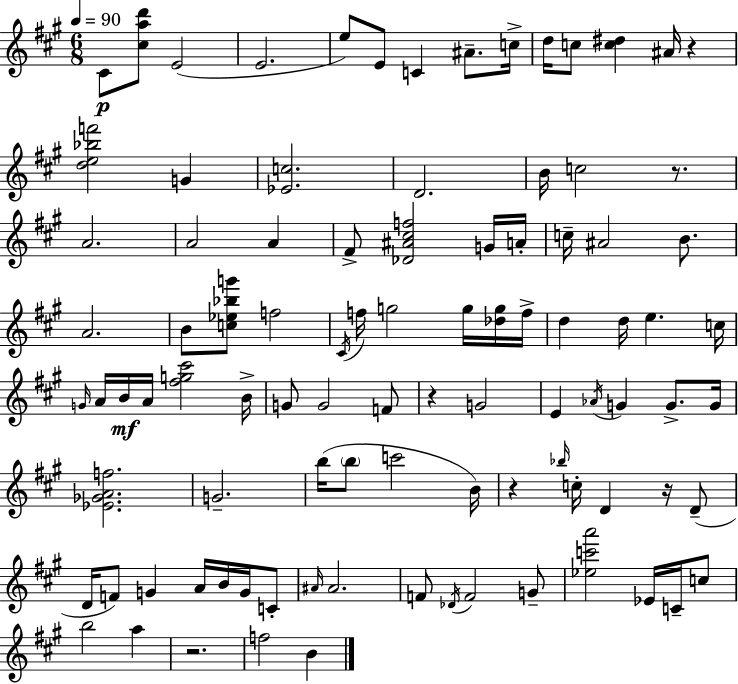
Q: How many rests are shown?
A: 6